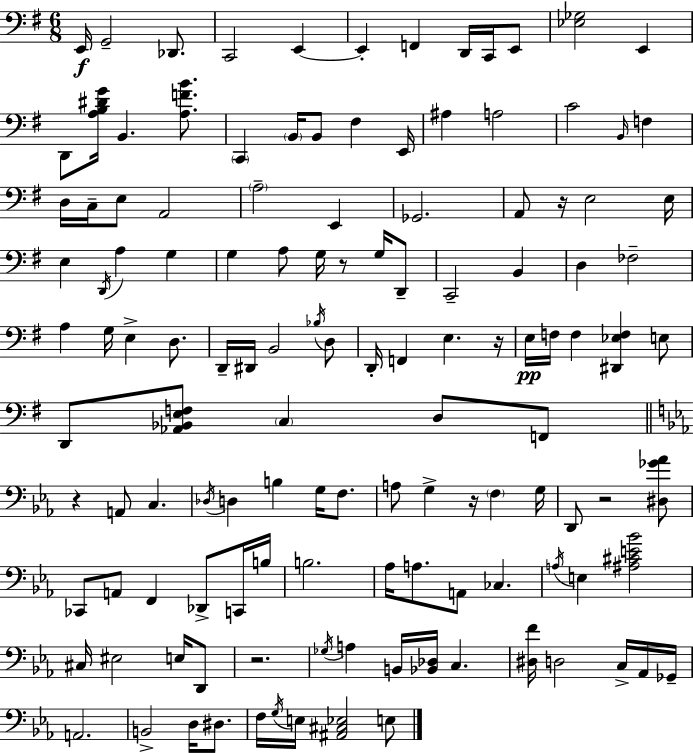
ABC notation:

X:1
T:
M:6/8
L:1/8
K:G clef=bass
!f!E,,/2 !tenuto!G,,4 _D,,3/2 | C,,4 E,,2- | .E,,2 =F,,2 D,,/2 C,,/2 E,, | [_E,_G,]4 =E,,2 |
D,, [A,B,^DG]/2 B,,3 [A,=FB]3/2 | C,,2 B,,/2 B,, F,2 E,,/2 | ^A,2 =A,4 | C4 {B,,/2} =F,2 |
D,/2 !tenuto!C,/2 E, A,,4 | !tenuto!A,4 E,,2 | _G,,6 | A,, z/2 E,4 E,/2 |
E,2 {/D,,/2} A,2 G,2 | G,2 A, G,/2 z G,/2 !tenuto!D,, | !tenuto!C,,4 B,,2 | D,2 !tenuto!_F,4 |
A,2 G,/2 !accent!E,2 D,3/2 | !tenuto!D,,/2 ^D,,/2 B,,4 {/_B,/2} =D, | .D,,/2 =F,,2 E,3 z/2 | !pp!E,/2 =F,/2 =F,2 [^D,,_E,=F,]2 =E, |
D,, [_A,,_B,,E,=F,] C,2 D, =F,, ||
K:Eb clef=bass
z2 =A,, C,3 | {/_D,/2} =D,2 =B,2 G,/2 F,3/2 | =A, !accent!G,2 z/2 F,2 G,/2 | D,, z4 [^D,_GA] |
_C,, =A,, F,,2 !accent!_D,, =C,,/2 =B,/2 | =B,6 | A,/2 =A,3/2 =A,, _C,3 | {/=A,/2} =E,2 [^A,^C=EB]4 |
^C,/2 ^E,4 =E,/2 D,, | z6 | {/_G,/2} =A,2 =B,,/2 [_B,,_D,]/2 C,3 | [^D,F]/2 =D,4 !accent!C,/2 A,,/2 !tenuto!_G,,/2 |
=A,,6 | !accent!=B,,4 D,/2 ^D,3/2 | F,/2 {/G,/2} =E,/2 [^A,,^C,_E,]4 =E, |]